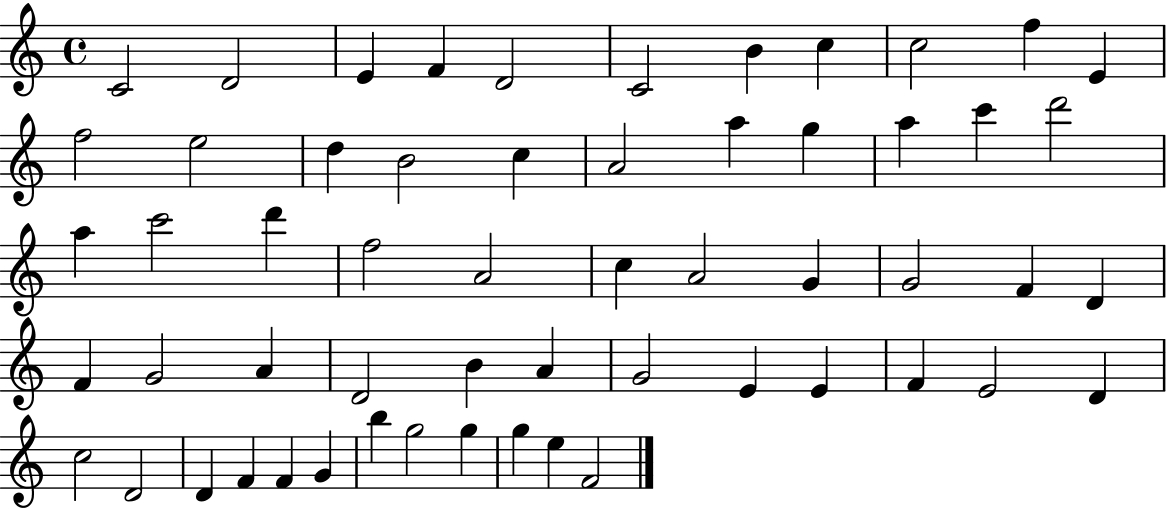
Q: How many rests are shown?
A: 0